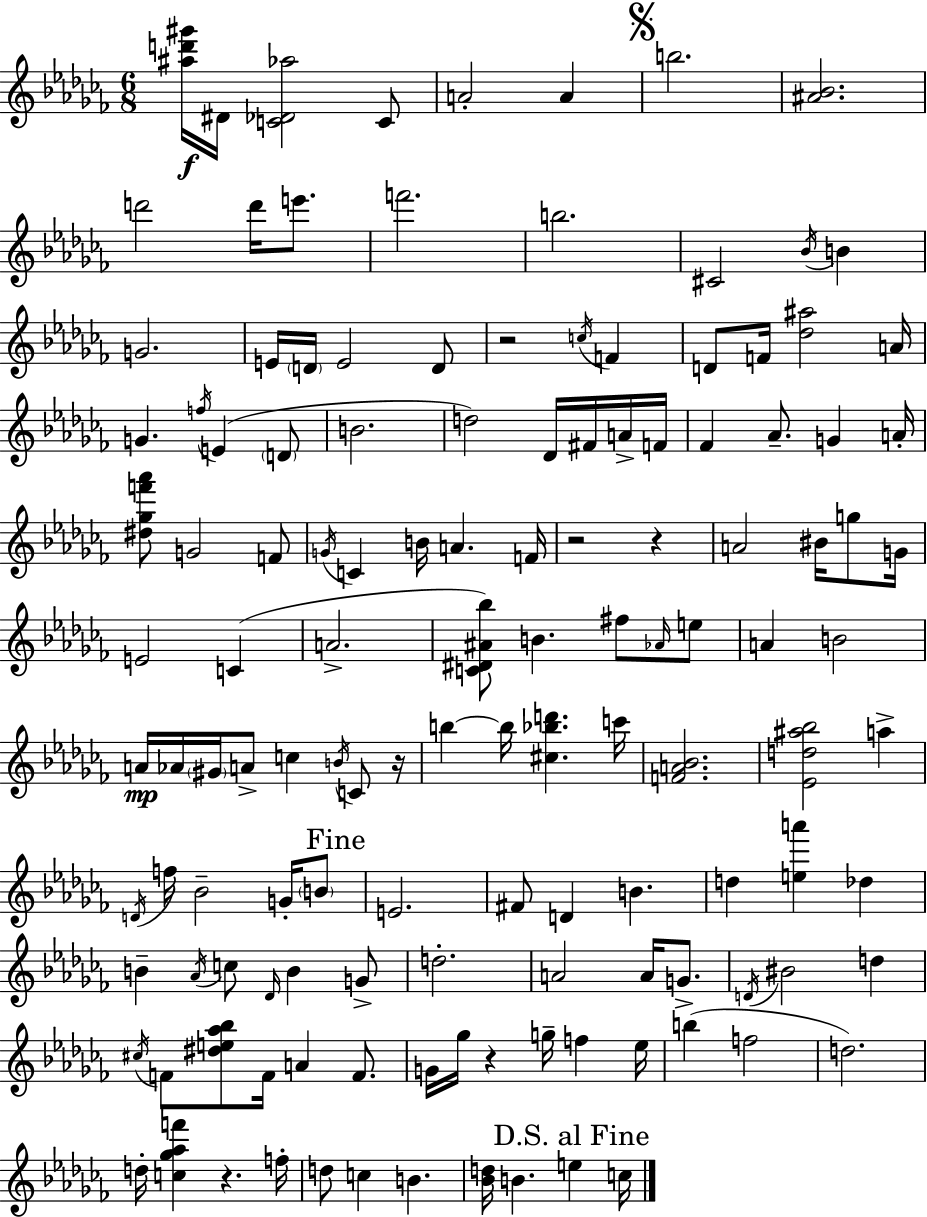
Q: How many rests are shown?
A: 6